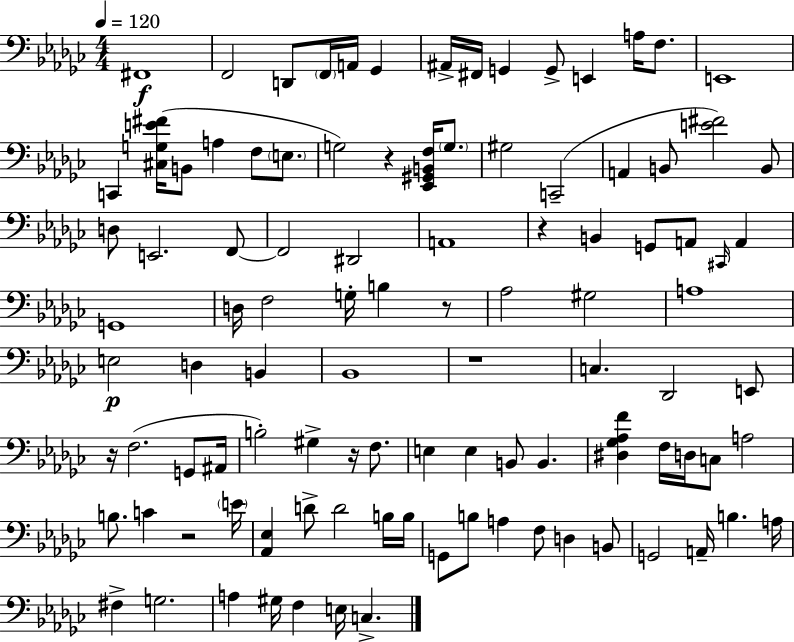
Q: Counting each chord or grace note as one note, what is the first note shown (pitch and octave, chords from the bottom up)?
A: F#2